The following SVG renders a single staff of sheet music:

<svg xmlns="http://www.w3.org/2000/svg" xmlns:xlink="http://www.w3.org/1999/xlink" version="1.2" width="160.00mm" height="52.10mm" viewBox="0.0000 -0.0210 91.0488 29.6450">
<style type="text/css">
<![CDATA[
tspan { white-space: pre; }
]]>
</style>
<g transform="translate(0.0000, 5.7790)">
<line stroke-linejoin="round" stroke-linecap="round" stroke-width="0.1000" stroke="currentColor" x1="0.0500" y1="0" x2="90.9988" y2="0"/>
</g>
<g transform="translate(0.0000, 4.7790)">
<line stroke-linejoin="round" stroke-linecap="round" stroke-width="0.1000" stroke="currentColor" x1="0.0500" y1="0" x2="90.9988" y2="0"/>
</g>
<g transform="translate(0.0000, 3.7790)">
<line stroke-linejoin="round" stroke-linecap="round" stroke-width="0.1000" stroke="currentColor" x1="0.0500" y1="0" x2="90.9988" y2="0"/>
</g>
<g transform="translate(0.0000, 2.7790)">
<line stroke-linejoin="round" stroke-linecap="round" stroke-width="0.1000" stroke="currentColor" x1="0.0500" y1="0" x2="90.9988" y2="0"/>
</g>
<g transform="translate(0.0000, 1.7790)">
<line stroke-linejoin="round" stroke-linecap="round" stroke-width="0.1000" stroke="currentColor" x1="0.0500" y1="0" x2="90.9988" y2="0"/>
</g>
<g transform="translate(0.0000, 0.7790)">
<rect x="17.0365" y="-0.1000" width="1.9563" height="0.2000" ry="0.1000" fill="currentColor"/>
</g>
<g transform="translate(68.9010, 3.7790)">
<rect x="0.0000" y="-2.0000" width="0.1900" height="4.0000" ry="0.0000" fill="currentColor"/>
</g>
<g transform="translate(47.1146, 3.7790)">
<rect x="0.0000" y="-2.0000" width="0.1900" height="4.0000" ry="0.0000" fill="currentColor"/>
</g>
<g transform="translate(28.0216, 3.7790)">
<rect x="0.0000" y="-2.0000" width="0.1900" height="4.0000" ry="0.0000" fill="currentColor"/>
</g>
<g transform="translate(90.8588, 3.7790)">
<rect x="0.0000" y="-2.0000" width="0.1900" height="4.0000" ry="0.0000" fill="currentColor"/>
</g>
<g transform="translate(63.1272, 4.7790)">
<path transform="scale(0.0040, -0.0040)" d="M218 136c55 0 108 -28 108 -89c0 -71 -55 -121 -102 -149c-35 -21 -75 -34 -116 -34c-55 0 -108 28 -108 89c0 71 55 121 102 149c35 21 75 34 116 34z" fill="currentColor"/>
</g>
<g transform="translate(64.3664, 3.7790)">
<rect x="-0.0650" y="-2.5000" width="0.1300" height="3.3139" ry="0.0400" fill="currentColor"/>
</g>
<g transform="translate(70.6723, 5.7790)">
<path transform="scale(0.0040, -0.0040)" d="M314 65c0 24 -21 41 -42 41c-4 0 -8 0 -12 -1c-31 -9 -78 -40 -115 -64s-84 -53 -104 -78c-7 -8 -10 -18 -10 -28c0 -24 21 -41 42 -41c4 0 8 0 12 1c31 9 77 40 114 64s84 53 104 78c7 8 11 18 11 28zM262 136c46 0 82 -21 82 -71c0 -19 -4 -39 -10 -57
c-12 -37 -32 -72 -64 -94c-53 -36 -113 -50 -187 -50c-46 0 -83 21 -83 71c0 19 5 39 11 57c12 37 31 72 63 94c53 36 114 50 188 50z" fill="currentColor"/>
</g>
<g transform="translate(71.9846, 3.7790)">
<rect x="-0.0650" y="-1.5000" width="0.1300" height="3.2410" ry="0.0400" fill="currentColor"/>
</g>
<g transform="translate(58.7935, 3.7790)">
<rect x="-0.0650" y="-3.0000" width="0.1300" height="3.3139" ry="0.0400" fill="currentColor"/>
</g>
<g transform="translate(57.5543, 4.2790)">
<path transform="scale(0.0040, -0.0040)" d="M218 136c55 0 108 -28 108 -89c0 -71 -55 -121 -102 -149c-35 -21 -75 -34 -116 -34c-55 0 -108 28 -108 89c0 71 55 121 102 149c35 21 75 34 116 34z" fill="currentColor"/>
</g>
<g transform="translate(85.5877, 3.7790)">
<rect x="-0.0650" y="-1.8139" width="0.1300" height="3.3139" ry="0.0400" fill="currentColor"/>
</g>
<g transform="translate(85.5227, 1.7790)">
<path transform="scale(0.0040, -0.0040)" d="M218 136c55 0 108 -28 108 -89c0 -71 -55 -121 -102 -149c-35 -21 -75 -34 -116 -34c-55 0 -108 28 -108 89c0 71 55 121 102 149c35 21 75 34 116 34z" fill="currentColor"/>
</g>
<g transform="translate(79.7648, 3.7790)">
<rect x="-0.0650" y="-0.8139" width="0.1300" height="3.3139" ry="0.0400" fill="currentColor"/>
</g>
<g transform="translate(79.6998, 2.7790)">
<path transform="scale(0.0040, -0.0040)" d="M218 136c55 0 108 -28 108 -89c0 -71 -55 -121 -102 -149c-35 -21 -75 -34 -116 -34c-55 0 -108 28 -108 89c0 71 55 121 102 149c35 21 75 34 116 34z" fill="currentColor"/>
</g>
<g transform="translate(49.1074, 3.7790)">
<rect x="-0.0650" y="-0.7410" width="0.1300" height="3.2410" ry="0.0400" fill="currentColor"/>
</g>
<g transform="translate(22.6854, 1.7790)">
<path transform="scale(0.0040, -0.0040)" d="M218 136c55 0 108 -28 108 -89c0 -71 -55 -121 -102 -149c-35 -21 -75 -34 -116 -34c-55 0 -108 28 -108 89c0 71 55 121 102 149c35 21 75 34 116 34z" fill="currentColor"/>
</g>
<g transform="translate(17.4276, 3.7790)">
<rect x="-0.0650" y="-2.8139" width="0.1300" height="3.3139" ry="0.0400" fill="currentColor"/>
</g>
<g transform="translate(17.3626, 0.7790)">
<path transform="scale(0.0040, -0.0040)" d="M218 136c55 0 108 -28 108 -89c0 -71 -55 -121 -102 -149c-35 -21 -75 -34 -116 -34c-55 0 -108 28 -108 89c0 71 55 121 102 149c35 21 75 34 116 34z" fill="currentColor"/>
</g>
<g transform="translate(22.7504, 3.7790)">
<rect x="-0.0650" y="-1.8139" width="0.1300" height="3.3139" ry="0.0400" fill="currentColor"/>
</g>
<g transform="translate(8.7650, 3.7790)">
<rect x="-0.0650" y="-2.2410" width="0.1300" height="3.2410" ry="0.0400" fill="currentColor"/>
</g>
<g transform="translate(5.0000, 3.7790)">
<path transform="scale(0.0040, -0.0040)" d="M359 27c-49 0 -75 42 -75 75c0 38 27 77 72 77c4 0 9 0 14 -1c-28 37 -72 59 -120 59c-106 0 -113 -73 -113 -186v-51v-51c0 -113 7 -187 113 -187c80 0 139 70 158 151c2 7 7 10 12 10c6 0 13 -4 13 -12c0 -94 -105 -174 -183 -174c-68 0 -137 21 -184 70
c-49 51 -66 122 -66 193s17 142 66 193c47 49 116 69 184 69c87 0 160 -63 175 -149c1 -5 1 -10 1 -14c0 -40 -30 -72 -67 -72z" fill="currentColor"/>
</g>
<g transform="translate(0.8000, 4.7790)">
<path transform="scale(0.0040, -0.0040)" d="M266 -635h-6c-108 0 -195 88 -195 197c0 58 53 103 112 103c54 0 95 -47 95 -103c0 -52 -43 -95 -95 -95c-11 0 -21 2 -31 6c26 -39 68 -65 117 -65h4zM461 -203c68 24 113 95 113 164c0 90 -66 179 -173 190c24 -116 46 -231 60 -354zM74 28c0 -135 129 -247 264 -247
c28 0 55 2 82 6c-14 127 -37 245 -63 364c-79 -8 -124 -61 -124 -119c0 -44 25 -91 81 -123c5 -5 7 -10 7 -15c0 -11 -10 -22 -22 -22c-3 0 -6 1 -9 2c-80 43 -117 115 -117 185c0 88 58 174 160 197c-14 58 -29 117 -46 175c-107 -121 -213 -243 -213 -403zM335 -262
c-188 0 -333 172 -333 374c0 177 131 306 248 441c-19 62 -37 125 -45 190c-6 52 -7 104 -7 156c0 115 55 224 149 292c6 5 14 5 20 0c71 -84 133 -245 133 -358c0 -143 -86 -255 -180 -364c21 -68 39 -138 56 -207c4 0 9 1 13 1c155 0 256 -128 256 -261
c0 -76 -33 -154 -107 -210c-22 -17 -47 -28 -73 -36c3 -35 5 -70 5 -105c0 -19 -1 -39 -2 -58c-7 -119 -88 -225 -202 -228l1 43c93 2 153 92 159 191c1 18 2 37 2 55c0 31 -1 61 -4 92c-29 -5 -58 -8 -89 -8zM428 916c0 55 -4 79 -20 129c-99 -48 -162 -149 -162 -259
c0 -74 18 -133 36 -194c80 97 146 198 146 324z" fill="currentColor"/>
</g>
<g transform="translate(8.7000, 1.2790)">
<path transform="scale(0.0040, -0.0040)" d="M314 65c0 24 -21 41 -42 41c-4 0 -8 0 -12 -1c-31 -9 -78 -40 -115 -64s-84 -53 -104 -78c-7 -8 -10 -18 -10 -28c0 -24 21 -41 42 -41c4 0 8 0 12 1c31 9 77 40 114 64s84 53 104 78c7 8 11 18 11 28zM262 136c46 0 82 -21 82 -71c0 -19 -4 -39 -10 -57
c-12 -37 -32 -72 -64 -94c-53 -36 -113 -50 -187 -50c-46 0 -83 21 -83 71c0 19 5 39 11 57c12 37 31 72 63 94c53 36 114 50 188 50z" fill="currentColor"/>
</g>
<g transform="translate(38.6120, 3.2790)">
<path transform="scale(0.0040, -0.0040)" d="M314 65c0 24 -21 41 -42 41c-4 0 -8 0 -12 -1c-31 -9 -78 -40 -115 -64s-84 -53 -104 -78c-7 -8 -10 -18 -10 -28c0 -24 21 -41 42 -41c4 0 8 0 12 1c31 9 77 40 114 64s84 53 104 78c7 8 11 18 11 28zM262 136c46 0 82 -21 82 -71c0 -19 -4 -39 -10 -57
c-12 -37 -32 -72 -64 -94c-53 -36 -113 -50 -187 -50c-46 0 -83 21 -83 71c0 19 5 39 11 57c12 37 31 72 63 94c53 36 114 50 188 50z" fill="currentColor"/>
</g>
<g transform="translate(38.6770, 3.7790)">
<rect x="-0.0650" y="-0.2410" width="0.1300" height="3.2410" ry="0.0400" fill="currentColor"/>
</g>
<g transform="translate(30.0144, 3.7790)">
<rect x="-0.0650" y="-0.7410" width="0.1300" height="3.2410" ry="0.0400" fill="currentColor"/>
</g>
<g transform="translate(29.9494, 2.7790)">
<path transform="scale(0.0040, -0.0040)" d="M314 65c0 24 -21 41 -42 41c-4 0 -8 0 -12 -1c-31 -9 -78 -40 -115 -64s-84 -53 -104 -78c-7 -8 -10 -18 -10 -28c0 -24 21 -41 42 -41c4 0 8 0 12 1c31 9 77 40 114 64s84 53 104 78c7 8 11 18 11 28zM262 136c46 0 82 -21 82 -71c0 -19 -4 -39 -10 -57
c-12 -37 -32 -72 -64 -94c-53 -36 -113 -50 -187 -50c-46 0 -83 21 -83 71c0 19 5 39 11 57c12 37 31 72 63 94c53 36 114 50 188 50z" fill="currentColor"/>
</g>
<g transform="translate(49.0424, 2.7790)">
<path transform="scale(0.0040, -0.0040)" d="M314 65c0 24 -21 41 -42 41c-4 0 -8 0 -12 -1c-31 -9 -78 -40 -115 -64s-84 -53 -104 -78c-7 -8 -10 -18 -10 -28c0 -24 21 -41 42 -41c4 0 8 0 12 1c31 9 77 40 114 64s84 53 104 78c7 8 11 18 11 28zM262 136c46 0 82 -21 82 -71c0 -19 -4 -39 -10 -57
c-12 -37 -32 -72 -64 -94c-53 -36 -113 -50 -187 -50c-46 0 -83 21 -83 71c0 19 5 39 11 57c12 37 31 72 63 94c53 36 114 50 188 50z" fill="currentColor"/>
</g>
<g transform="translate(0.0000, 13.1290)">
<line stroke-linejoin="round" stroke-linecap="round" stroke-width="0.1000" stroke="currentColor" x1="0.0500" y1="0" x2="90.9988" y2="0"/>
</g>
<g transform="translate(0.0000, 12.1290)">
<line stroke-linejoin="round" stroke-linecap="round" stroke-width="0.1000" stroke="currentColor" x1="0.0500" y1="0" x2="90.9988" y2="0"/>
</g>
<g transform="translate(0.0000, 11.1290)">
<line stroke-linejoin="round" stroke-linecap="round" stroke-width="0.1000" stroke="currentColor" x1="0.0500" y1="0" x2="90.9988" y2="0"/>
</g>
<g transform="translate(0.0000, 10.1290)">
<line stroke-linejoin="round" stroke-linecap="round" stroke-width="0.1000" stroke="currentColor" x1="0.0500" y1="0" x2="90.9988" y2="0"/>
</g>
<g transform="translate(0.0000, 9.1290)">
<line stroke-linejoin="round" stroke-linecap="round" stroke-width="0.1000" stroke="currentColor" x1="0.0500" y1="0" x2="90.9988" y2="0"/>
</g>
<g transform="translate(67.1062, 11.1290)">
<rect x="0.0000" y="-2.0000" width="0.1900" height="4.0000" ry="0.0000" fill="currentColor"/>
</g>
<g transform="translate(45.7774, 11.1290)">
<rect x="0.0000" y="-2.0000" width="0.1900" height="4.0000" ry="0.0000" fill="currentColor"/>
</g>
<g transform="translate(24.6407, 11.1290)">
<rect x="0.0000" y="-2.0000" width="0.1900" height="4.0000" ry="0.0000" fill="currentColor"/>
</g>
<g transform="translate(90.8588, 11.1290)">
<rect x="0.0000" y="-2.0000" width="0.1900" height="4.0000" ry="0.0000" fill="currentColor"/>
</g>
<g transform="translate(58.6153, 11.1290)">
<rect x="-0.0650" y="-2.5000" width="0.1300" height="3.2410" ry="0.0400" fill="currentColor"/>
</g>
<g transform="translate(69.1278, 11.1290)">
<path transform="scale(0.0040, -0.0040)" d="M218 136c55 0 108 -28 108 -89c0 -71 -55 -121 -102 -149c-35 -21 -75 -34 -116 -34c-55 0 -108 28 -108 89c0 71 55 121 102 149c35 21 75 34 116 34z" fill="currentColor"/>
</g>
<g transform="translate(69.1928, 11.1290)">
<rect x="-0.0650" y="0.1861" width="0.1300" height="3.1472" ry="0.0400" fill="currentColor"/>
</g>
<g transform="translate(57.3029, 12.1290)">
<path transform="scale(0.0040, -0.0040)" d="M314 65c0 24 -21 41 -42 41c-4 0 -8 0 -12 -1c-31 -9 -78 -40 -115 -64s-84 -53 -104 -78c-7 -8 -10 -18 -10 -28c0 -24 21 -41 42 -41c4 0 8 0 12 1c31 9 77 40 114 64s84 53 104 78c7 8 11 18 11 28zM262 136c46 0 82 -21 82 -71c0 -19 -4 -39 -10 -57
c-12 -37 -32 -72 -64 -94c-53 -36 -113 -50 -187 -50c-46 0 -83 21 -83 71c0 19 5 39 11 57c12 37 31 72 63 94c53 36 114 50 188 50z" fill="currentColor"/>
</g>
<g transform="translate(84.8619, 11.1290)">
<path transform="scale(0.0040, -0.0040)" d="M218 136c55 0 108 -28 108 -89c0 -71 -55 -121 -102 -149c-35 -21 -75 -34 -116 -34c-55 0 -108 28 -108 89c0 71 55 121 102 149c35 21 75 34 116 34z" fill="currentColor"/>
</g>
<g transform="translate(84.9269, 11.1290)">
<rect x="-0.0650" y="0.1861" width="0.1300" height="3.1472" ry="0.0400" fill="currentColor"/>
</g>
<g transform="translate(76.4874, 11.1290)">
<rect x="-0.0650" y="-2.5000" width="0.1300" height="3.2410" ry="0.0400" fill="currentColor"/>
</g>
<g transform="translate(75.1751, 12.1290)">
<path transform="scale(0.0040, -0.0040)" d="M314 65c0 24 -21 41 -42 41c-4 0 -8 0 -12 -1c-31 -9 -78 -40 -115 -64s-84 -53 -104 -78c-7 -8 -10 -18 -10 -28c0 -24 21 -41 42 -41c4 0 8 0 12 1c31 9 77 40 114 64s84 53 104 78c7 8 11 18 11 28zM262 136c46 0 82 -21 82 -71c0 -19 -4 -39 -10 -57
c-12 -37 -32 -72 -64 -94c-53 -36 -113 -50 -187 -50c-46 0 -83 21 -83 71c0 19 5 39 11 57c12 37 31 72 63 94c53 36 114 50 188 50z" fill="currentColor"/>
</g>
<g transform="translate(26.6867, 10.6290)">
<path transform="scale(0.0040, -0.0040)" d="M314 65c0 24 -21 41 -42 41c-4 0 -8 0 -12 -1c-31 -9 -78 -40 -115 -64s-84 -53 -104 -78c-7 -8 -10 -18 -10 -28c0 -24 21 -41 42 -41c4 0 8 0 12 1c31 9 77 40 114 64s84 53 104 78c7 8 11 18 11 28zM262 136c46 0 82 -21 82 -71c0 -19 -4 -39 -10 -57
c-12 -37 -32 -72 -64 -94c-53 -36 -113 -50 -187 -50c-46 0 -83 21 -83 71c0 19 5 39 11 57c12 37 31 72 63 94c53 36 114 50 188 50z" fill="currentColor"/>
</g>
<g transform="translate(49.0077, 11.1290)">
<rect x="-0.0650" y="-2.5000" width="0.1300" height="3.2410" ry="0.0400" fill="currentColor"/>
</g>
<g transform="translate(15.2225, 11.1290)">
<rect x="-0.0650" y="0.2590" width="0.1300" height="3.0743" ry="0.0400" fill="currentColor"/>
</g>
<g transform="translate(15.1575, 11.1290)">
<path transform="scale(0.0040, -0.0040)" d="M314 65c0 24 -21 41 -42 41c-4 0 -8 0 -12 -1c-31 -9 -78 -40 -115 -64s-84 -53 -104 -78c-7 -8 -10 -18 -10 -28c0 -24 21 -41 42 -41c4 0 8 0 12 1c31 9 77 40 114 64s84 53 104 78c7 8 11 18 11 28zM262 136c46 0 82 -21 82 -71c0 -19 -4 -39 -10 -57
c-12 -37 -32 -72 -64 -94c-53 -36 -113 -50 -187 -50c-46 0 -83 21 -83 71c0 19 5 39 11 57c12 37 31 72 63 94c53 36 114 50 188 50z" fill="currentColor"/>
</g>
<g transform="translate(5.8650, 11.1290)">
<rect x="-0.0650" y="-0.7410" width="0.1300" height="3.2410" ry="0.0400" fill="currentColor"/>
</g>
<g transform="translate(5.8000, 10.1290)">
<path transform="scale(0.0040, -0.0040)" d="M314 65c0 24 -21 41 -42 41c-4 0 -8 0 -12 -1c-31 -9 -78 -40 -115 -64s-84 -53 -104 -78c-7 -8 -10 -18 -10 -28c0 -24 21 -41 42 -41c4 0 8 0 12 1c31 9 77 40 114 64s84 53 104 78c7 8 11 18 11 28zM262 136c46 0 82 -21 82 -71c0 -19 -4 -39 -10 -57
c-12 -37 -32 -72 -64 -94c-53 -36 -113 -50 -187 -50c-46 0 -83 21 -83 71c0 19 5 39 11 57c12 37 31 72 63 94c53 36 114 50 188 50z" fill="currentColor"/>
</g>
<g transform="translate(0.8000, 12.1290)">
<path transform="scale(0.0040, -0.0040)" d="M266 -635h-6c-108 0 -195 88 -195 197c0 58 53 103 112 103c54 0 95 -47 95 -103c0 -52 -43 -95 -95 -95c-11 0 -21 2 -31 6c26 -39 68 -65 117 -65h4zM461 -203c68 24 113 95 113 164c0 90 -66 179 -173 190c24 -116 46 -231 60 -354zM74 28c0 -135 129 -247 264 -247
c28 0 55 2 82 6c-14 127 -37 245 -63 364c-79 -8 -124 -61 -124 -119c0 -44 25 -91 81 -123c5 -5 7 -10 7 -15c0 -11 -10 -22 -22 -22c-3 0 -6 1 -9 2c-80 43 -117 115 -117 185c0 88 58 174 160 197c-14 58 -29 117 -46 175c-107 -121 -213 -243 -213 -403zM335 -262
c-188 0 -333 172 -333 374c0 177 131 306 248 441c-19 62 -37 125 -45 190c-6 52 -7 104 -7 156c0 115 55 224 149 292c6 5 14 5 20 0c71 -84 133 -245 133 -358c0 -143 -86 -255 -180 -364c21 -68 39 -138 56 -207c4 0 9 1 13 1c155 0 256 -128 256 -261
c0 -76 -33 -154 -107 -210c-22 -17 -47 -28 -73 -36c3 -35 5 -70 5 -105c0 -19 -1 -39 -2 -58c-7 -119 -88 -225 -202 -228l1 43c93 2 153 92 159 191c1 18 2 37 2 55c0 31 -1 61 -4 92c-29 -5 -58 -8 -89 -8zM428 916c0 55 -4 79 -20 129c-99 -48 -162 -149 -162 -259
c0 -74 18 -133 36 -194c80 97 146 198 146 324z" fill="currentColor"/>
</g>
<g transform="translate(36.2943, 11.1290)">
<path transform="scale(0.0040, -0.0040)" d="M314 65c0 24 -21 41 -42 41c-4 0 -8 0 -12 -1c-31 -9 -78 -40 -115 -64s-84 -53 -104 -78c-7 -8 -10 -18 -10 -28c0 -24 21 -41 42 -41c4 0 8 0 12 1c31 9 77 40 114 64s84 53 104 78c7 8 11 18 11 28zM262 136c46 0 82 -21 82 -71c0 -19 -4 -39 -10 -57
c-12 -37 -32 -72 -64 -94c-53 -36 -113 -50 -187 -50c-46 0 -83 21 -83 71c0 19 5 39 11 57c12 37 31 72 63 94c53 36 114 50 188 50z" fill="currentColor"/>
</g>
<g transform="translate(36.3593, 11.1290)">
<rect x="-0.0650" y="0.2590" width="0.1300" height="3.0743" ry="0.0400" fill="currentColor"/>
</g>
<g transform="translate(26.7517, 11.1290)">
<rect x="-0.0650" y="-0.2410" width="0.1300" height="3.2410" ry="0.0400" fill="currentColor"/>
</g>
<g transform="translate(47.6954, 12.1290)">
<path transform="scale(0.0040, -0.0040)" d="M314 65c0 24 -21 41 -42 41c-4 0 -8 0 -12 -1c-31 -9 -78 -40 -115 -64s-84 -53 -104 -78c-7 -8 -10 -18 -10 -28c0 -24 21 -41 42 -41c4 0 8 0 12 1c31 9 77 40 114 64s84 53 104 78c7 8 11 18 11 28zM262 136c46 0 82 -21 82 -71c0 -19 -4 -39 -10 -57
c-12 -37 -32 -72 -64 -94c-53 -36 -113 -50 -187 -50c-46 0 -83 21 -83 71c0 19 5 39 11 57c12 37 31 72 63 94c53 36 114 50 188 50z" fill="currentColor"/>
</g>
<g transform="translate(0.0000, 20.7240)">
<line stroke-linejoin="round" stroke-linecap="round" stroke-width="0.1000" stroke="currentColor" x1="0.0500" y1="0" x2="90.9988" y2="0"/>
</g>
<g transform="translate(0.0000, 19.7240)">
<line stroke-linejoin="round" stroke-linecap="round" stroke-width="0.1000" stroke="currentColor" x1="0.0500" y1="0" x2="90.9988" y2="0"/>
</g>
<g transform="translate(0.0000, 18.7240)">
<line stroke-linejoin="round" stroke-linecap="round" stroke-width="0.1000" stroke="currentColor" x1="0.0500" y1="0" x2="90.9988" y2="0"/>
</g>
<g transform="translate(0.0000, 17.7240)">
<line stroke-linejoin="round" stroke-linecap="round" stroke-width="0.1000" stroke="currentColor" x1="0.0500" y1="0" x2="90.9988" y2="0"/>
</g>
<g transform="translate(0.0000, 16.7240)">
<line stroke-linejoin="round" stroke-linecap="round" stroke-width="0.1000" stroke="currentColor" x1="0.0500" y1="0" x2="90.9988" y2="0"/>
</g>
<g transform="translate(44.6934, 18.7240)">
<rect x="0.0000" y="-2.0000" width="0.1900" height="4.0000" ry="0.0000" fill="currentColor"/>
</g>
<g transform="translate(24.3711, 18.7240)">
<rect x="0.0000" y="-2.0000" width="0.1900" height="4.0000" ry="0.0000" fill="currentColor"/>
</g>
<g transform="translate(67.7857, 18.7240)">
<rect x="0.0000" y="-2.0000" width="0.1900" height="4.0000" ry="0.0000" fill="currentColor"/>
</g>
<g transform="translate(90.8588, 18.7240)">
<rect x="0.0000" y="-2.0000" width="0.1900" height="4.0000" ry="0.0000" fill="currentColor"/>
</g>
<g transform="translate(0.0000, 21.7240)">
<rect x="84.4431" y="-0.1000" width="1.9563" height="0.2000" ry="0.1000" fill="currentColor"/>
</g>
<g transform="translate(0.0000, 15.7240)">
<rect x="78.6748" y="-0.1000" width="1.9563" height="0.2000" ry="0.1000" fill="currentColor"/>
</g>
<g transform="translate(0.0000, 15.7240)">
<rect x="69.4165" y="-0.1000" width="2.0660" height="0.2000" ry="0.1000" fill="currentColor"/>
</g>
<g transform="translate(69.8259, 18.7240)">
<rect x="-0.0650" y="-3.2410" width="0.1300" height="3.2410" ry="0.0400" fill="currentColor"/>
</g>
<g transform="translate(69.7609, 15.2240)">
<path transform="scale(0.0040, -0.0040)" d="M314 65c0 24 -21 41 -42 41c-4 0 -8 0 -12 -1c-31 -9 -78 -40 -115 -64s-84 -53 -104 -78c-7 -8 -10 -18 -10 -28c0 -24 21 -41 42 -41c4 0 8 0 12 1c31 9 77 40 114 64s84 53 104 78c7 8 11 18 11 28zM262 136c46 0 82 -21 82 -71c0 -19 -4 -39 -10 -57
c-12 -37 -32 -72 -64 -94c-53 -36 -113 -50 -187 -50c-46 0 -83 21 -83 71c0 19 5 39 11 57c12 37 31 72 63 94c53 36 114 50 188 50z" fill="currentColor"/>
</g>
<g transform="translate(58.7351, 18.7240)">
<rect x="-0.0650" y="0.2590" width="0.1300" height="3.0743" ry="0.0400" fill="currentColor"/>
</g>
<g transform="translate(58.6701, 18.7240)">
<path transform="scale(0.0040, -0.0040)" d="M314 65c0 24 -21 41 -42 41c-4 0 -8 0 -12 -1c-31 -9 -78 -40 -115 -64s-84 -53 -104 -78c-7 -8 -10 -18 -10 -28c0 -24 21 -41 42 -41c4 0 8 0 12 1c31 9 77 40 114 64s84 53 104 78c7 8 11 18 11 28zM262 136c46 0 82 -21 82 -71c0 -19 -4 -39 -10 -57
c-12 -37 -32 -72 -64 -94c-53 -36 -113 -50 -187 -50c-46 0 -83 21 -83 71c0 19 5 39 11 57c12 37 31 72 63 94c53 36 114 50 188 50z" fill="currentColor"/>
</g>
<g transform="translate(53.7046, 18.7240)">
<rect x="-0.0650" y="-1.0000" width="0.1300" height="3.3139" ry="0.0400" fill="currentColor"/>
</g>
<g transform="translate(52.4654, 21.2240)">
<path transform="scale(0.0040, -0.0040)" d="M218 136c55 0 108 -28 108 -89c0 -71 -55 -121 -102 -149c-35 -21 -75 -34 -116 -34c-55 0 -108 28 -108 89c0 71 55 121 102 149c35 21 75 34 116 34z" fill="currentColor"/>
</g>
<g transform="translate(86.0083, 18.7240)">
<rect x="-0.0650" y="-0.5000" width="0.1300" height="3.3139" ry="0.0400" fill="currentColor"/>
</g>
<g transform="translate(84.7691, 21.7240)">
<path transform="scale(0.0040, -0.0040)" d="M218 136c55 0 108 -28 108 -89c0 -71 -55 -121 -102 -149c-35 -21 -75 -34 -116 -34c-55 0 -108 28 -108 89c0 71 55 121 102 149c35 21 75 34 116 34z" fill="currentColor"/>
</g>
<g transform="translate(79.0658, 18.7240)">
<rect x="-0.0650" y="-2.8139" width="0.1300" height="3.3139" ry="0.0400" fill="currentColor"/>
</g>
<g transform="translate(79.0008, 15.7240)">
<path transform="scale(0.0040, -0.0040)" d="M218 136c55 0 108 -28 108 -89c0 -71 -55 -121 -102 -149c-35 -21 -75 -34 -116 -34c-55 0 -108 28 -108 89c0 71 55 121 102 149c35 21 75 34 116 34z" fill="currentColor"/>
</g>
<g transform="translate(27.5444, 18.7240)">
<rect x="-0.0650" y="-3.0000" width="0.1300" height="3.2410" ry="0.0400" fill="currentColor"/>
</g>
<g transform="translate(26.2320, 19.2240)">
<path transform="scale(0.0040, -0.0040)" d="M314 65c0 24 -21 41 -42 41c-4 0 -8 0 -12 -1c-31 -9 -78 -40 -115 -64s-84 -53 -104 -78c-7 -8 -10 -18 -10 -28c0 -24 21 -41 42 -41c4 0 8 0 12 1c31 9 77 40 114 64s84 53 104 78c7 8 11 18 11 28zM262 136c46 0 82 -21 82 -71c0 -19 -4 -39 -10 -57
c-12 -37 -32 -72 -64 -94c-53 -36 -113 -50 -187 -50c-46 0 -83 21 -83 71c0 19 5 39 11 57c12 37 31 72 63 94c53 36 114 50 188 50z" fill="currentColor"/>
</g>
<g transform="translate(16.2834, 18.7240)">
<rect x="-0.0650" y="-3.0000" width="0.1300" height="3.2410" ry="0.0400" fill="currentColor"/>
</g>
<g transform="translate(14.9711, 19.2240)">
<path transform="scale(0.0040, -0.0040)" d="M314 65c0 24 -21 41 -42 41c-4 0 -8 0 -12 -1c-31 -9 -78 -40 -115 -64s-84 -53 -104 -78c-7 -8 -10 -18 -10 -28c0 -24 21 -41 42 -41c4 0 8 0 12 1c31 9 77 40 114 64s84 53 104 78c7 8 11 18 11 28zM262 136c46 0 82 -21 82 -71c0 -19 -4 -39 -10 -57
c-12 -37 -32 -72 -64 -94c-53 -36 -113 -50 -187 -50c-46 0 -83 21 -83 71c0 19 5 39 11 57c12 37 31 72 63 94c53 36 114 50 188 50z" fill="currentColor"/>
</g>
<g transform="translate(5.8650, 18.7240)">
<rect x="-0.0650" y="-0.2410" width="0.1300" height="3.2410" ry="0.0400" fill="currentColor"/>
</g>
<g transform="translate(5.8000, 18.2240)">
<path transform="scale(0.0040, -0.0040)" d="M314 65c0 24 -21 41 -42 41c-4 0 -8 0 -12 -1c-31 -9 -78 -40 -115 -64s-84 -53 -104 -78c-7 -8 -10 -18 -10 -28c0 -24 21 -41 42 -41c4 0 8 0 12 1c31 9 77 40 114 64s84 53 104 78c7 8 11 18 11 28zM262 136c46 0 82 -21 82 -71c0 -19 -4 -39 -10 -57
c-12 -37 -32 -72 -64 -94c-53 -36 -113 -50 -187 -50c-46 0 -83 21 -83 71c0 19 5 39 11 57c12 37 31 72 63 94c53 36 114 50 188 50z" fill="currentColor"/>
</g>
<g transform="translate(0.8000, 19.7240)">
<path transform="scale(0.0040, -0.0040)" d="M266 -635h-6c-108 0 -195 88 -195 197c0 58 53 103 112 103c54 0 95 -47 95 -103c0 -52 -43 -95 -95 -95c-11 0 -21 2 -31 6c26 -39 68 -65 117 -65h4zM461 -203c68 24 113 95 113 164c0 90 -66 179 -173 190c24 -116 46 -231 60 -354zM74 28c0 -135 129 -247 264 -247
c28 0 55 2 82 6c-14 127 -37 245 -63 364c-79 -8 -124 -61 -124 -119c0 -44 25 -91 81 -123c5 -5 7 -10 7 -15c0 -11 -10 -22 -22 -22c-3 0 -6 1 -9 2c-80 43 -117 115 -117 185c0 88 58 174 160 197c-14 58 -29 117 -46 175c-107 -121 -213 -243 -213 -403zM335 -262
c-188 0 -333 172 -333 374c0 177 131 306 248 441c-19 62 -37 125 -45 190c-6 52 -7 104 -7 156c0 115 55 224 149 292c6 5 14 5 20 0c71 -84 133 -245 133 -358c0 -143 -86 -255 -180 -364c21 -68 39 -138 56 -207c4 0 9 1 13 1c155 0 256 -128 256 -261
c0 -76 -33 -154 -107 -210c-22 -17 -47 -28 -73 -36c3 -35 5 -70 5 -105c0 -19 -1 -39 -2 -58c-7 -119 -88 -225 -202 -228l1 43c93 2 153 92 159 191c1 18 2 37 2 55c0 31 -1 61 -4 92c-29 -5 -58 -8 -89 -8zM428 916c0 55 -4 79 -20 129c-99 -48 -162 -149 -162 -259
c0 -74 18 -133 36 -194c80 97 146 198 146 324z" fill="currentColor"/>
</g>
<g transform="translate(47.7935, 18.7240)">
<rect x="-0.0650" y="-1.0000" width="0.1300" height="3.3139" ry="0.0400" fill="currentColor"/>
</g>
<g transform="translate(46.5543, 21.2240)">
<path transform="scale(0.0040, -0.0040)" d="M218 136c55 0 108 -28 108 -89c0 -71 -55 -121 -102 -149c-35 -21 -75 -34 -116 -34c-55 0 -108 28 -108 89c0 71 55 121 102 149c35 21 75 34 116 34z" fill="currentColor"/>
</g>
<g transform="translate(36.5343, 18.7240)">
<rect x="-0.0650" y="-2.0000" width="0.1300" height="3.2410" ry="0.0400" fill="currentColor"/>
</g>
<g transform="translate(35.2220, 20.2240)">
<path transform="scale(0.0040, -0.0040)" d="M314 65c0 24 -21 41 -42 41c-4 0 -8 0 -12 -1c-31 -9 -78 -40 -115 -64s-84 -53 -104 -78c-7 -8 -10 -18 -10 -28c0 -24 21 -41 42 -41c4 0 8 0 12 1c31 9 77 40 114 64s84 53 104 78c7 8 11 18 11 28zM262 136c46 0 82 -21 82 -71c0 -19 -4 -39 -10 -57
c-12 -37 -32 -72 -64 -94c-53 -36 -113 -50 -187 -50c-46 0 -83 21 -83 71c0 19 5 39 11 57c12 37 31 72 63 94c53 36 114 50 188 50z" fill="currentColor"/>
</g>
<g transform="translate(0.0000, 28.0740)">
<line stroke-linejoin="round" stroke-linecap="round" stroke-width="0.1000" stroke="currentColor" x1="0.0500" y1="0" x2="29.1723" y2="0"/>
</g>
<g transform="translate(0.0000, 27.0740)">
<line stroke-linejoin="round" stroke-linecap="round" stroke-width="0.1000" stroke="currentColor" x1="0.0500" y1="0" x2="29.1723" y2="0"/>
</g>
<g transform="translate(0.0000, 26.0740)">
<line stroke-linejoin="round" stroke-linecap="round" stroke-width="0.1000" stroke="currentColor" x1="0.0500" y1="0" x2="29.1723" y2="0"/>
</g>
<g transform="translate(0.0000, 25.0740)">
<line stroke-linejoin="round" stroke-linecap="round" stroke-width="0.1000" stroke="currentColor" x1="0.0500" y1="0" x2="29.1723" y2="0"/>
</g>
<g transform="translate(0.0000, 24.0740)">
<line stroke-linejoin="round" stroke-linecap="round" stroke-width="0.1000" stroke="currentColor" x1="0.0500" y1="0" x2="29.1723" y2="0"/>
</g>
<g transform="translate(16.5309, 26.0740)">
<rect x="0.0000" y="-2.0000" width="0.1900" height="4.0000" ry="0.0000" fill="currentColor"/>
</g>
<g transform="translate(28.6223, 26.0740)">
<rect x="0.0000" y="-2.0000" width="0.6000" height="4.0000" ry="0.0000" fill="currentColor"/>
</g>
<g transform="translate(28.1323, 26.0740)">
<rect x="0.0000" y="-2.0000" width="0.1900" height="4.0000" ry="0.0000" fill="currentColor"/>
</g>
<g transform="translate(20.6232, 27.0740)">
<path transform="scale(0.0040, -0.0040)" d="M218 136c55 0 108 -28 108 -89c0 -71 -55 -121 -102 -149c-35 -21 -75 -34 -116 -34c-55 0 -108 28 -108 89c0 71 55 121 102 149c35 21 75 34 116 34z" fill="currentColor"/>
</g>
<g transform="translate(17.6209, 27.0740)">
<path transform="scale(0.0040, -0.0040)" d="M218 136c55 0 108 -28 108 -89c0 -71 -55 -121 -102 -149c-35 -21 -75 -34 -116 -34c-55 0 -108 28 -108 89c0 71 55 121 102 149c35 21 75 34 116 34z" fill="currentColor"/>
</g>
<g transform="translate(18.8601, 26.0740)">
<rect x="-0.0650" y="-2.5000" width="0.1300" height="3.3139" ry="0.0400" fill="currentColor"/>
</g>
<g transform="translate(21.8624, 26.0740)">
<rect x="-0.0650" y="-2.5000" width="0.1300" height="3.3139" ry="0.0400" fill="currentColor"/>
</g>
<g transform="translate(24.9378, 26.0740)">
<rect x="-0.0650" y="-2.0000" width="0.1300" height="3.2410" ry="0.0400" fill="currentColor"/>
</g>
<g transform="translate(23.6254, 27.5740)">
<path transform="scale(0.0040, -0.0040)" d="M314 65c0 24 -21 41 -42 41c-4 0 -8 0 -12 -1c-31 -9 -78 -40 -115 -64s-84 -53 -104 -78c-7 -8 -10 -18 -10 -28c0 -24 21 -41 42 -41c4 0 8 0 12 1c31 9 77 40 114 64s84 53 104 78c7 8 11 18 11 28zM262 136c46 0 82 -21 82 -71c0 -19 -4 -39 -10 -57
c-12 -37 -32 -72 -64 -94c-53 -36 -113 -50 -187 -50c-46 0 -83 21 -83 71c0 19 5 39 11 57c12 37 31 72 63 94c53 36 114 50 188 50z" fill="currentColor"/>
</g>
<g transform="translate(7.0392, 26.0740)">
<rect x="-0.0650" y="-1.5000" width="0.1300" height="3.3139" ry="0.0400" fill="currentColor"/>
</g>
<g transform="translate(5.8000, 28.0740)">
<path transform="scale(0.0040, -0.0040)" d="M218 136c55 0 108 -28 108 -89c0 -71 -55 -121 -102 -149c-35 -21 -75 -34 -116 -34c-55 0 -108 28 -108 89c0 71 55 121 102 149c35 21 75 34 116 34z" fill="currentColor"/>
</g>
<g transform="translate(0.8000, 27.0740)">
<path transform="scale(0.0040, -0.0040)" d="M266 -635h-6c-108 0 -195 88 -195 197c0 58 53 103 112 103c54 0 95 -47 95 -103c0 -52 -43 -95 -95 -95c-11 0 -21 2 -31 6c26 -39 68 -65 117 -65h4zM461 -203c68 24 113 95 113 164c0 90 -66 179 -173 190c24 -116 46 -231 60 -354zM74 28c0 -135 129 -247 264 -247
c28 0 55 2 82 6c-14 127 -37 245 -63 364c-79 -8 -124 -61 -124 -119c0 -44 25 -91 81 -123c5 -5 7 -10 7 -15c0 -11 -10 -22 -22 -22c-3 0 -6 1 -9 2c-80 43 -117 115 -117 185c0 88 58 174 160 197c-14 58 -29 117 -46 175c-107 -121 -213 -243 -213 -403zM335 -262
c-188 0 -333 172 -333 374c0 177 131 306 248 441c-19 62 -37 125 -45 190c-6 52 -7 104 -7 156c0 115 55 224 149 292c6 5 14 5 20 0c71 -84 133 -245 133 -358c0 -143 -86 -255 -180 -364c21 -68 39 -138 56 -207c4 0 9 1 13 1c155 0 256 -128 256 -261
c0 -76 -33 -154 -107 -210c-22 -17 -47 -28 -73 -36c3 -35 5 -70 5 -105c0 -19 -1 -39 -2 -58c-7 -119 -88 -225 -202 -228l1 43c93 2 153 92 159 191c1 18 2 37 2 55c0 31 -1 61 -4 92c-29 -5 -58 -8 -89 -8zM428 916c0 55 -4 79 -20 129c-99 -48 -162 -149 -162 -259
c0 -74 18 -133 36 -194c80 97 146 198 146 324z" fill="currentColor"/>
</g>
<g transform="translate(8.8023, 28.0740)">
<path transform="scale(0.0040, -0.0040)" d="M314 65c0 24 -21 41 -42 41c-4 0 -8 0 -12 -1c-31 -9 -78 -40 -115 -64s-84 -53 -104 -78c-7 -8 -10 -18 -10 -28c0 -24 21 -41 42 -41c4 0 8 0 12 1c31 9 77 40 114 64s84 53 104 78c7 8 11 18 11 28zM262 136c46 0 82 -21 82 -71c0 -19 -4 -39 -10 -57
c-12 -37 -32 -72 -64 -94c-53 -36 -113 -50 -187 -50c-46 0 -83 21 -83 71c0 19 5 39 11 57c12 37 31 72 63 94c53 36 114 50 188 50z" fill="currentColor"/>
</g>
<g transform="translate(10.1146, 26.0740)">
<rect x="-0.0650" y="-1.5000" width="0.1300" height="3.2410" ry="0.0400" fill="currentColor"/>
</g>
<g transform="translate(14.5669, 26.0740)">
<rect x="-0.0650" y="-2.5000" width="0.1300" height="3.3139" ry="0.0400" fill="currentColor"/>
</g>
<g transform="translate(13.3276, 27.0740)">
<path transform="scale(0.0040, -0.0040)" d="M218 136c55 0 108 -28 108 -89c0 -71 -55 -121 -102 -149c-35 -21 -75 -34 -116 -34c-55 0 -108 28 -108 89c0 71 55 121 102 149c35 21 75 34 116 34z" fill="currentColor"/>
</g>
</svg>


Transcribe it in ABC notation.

X:1
T:
M:C
L:1/8
K:C
g4 a2 f2 | d4 c4 | d4 A2 G2 | E4 d2 f2 |
d4 B4 | c4 B4 | G4 G4 | B2 G4 B2 |
c4 A4 | A4 F4 | D2 D2 B4 | b4 a2 C2 |
E2 E4 G2 | G2 G2 F4 |]